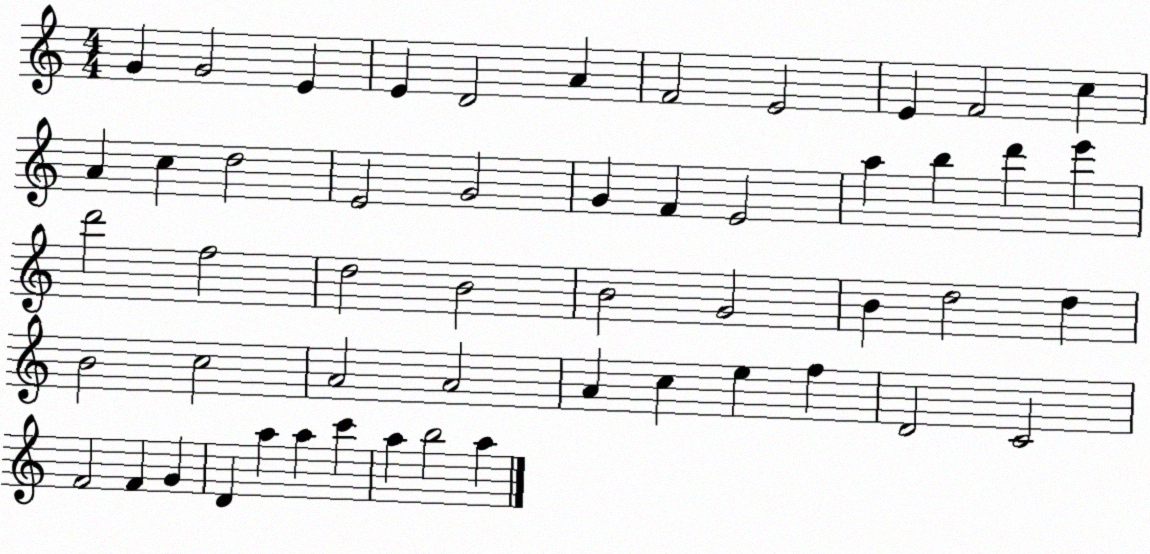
X:1
T:
M:4/4
L:1/8
K:C
G2 G4 E2 | E2 D4 A2 | F4 E4 | E2 F4 c2 |
A2 c2 d4 | E4 G4 | G2 F2 E4 | a2 b2 d'2 e'2 |
d'4 f4 | d4 B4 | B4 G4 | B2 d4 d2 |
B4 c4 | A4 A4 | A2 c2 e2 f2 | D4 C4 |
F4 F2 G2 | D2 a2 a2 c'2 | a2 b4 a2 |]